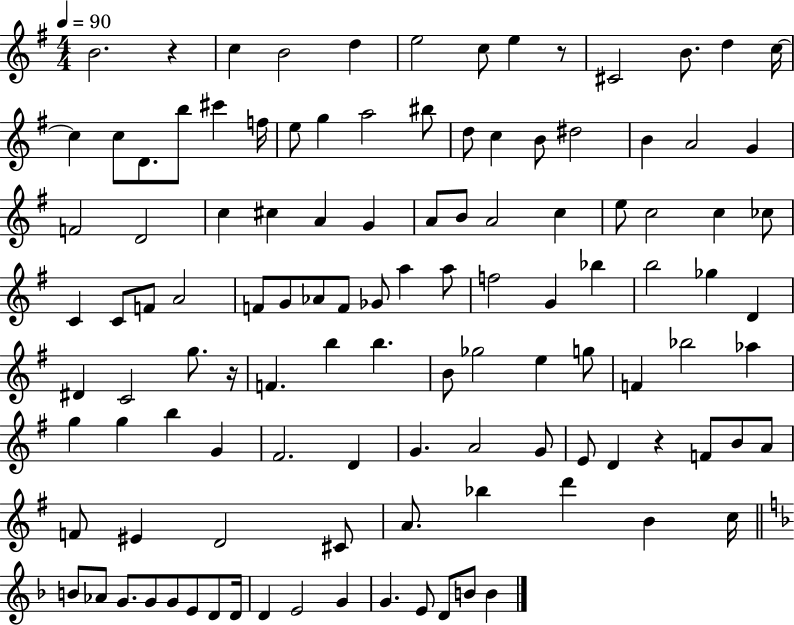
{
  \clef treble
  \numericTimeSignature
  \time 4/4
  \key g \major
  \tempo 4 = 90
  b'2. r4 | c''4 b'2 d''4 | e''2 c''8 e''4 r8 | cis'2 b'8. d''4 c''16~ | \break c''4 c''8 d'8. b''8 cis'''4 f''16 | e''8 g''4 a''2 bis''8 | d''8 c''4 b'8 dis''2 | b'4 a'2 g'4 | \break f'2 d'2 | c''4 cis''4 a'4 g'4 | a'8 b'8 a'2 c''4 | e''8 c''2 c''4 ces''8 | \break c'4 c'8 f'8 a'2 | f'8 g'8 aes'8 f'8 ges'8 a''4 a''8 | f''2 g'4 bes''4 | b''2 ges''4 d'4 | \break dis'4 c'2 g''8. r16 | f'4. b''4 b''4. | b'8 ges''2 e''4 g''8 | f'4 bes''2 aes''4 | \break g''4 g''4 b''4 g'4 | fis'2. d'4 | g'4. a'2 g'8 | e'8 d'4 r4 f'8 b'8 a'8 | \break f'8 eis'4 d'2 cis'8 | a'8. bes''4 d'''4 b'4 c''16 | \bar "||" \break \key f \major b'8 aes'8 g'8. g'8 g'8 e'8 d'8 d'16 | d'4 e'2 g'4 | g'4. e'8 d'8 b'8 b'4 | \bar "|."
}